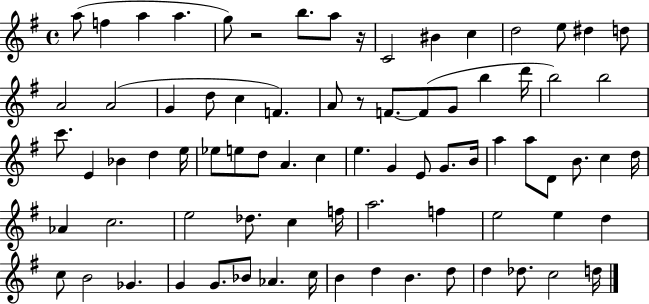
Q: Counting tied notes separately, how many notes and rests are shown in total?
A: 79